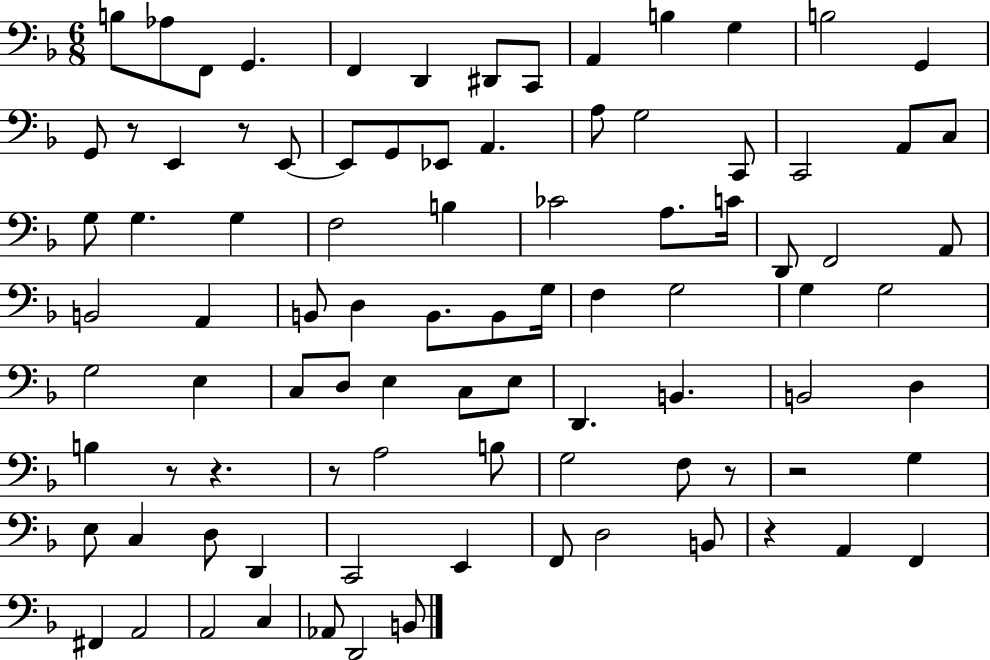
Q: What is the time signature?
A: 6/8